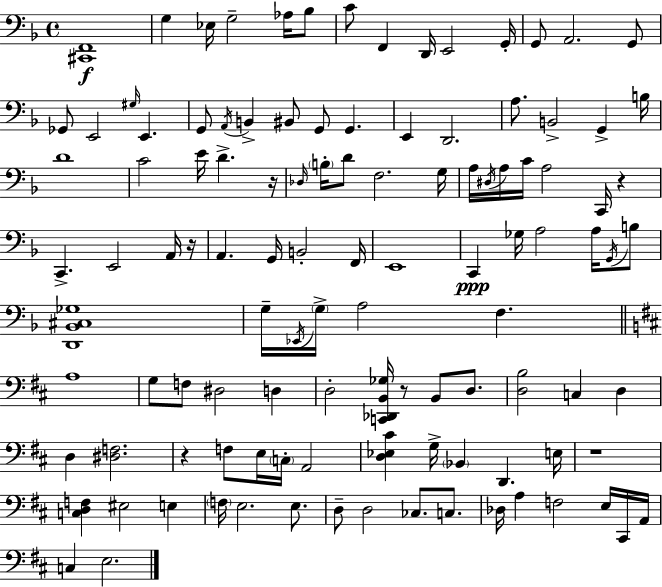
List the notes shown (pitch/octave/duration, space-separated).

[C#2,F2]/w G3/q Eb3/s G3/h Ab3/s Bb3/e C4/e F2/q D2/s E2/h G2/s G2/e A2/h. G2/e Gb2/e E2/h {G#3/s} E2/q. G2/e {A2/s} B2/q B#2/e G2/e G2/q. E2/q D2/h. A3/e. B2/h G2/q B3/s D4/w C4/h E4/s D4/q. R/s {Db3/s} B3/s D4/e F3/h. G3/s A3/s {D#3/s} A3/s C4/s A3/h C2/s R/q C2/q. E2/h A2/s R/s A2/q. G2/s B2/h F2/s E2/w C2/q Gb3/s A3/h A3/s {G2/s} B3/e [D2,Bb2,C#3,Gb3]/w G3/s {Eb2/s} G3/s A3/h F3/q. A3/w G3/e F3/e D#3/h D3/q D3/h [C2,Db2,B2,Gb3]/s R/e B2/e D3/e. [D3,B3]/h C3/q D3/q D3/q [D#3,F3]/h. R/q F3/e E3/s C3/s A2/h [D3,Eb3,C#4]/q G3/s Bb2/q D2/q. E3/s R/w [C3,D3,F3]/q E#3/h E3/q F3/s E3/h. E3/e. D3/e D3/h Cb3/e. C3/e. Db3/s A3/q F3/h E3/s C#2/s A2/s C3/q E3/h.